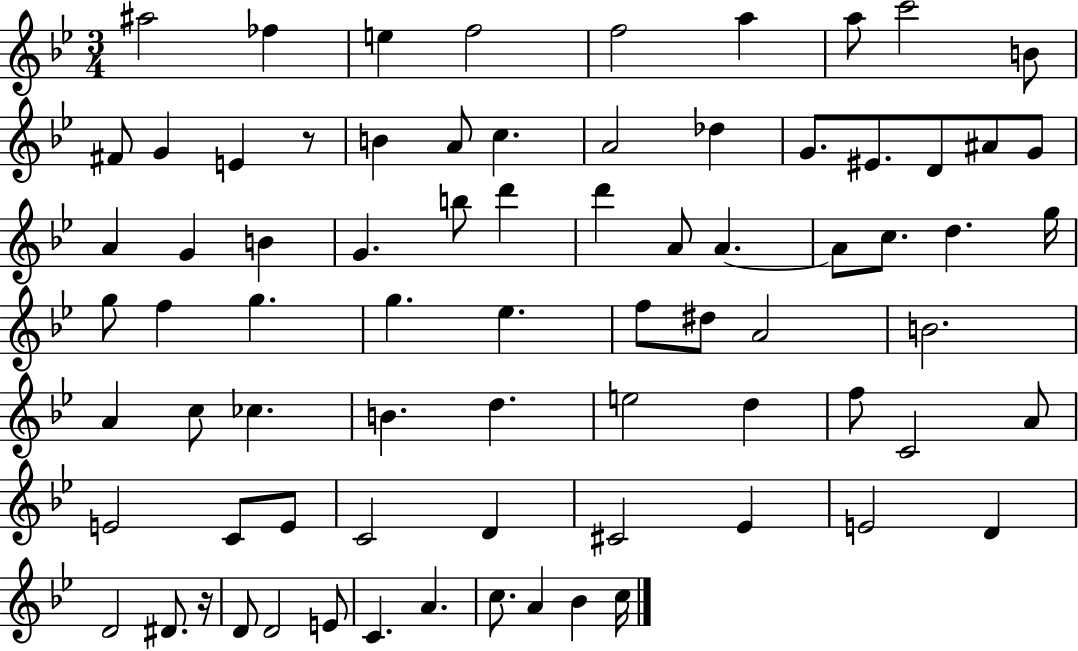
A#5/h Fb5/q E5/q F5/h F5/h A5/q A5/e C6/h B4/e F#4/e G4/q E4/q R/e B4/q A4/e C5/q. A4/h Db5/q G4/e. E#4/e. D4/e A#4/e G4/e A4/q G4/q B4/q G4/q. B5/e D6/q D6/q A4/e A4/q. A4/e C5/e. D5/q. G5/s G5/e F5/q G5/q. G5/q. Eb5/q. F5/e D#5/e A4/h B4/h. A4/q C5/e Cb5/q. B4/q. D5/q. E5/h D5/q F5/e C4/h A4/e E4/h C4/e E4/e C4/h D4/q C#4/h Eb4/q E4/h D4/q D4/h D#4/e. R/s D4/e D4/h E4/e C4/q. A4/q. C5/e. A4/q Bb4/q C5/s